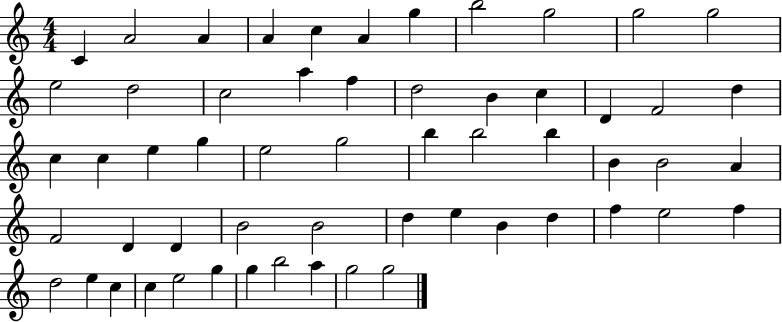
C4/q A4/h A4/q A4/q C5/q A4/q G5/q B5/h G5/h G5/h G5/h E5/h D5/h C5/h A5/q F5/q D5/h B4/q C5/q D4/q F4/h D5/q C5/q C5/q E5/q G5/q E5/h G5/h B5/q B5/h B5/q B4/q B4/h A4/q F4/h D4/q D4/q B4/h B4/h D5/q E5/q B4/q D5/q F5/q E5/h F5/q D5/h E5/q C5/q C5/q E5/h G5/q G5/q B5/h A5/q G5/h G5/h